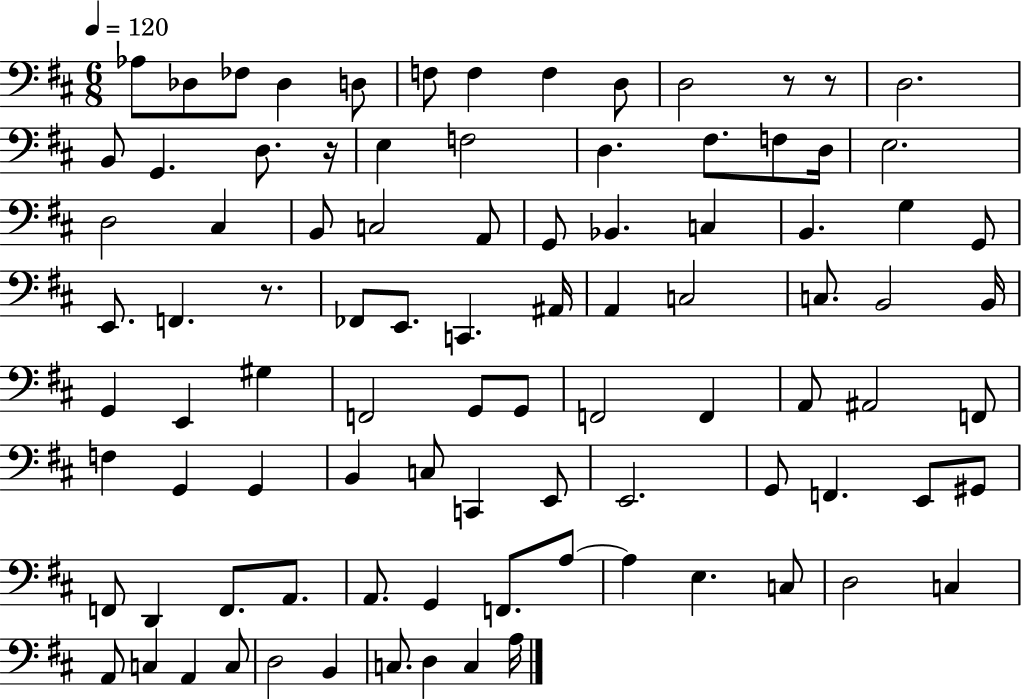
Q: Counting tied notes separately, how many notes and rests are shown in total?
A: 93